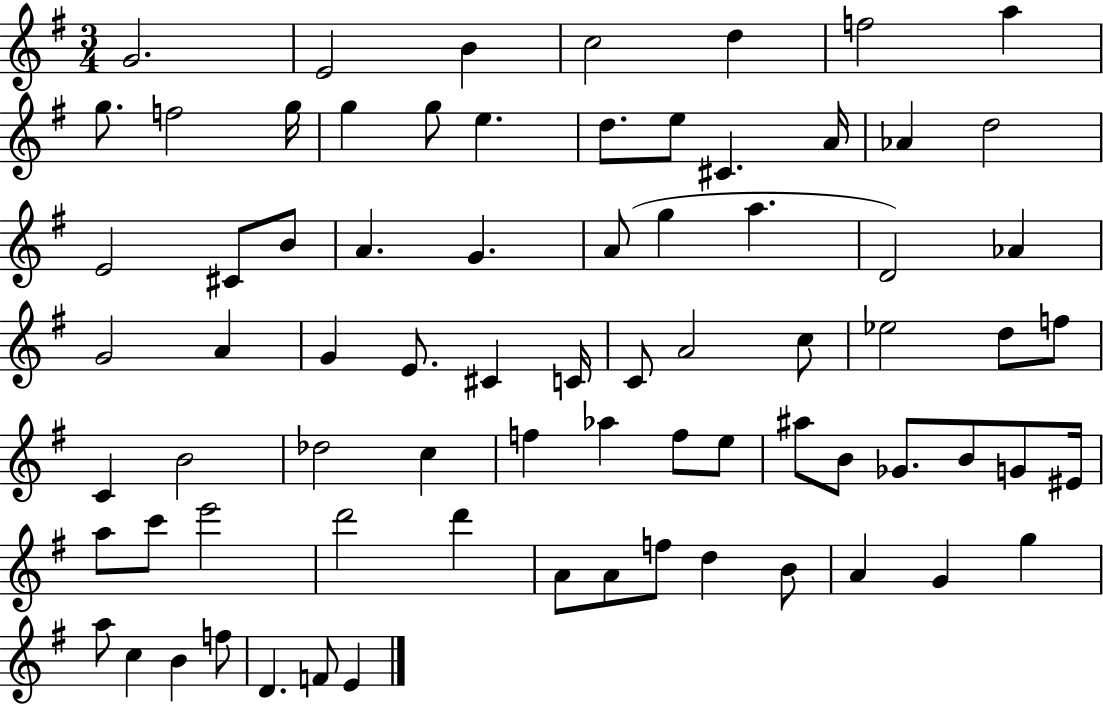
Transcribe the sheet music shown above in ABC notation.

X:1
T:
M:3/4
L:1/8
K:G
G6 | E4 B2 | c4 d2 | =f4 a2 |
g3/2 =f4 g/2 | g2 g e3 | d3/2 e ^C3 A/2 | _A2 d4 |
E4 ^C B | A3 G3 | (A g2 a3 | D4) _A2 |
G4 A2 | G2 E3/2 ^C2 =C/2 | C A4 c | _e4 d =f |
C2 B4 | _d4 c2 | =f2 _a2 =f e | ^a B _G3/2 B =G ^E/2 |
a c' e'4 | d'4 d'2 | A A =f d2 B | A2 G2 g2 |
a c2 B2 =f | D3 =F E2 |]